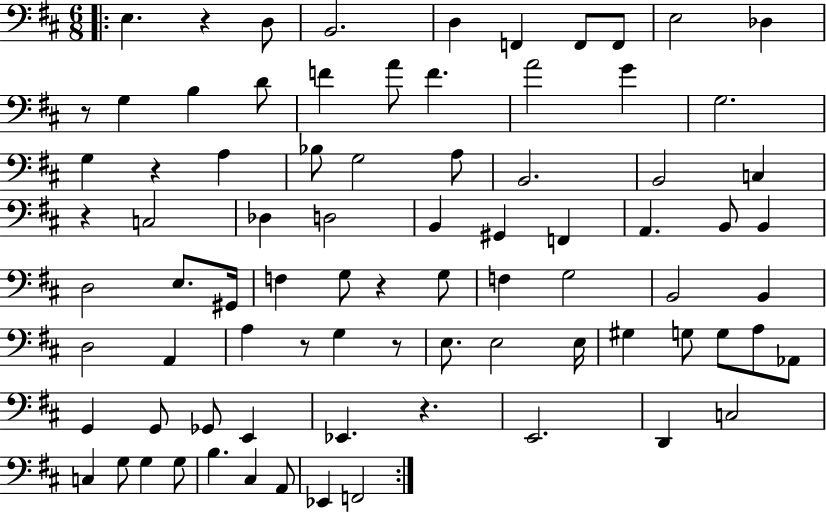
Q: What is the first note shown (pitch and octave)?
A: E3